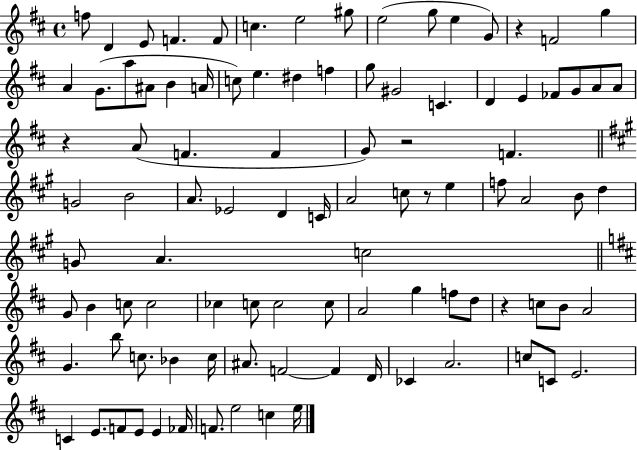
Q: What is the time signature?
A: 4/4